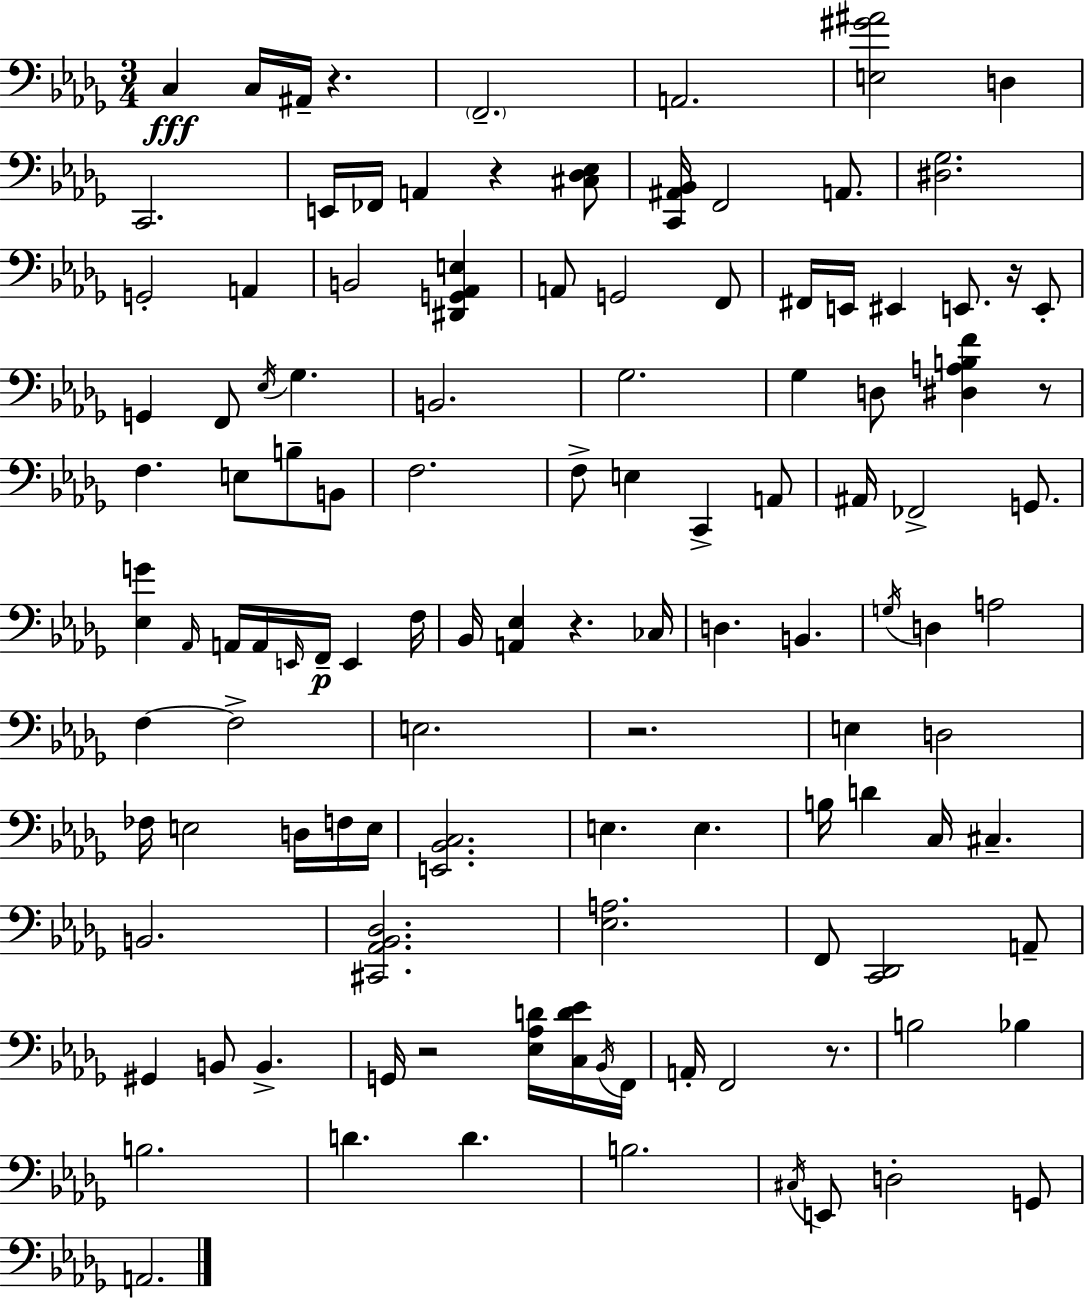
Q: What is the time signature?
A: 3/4